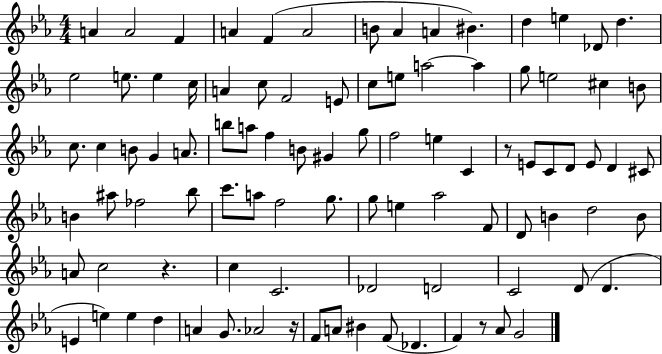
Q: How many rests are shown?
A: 4